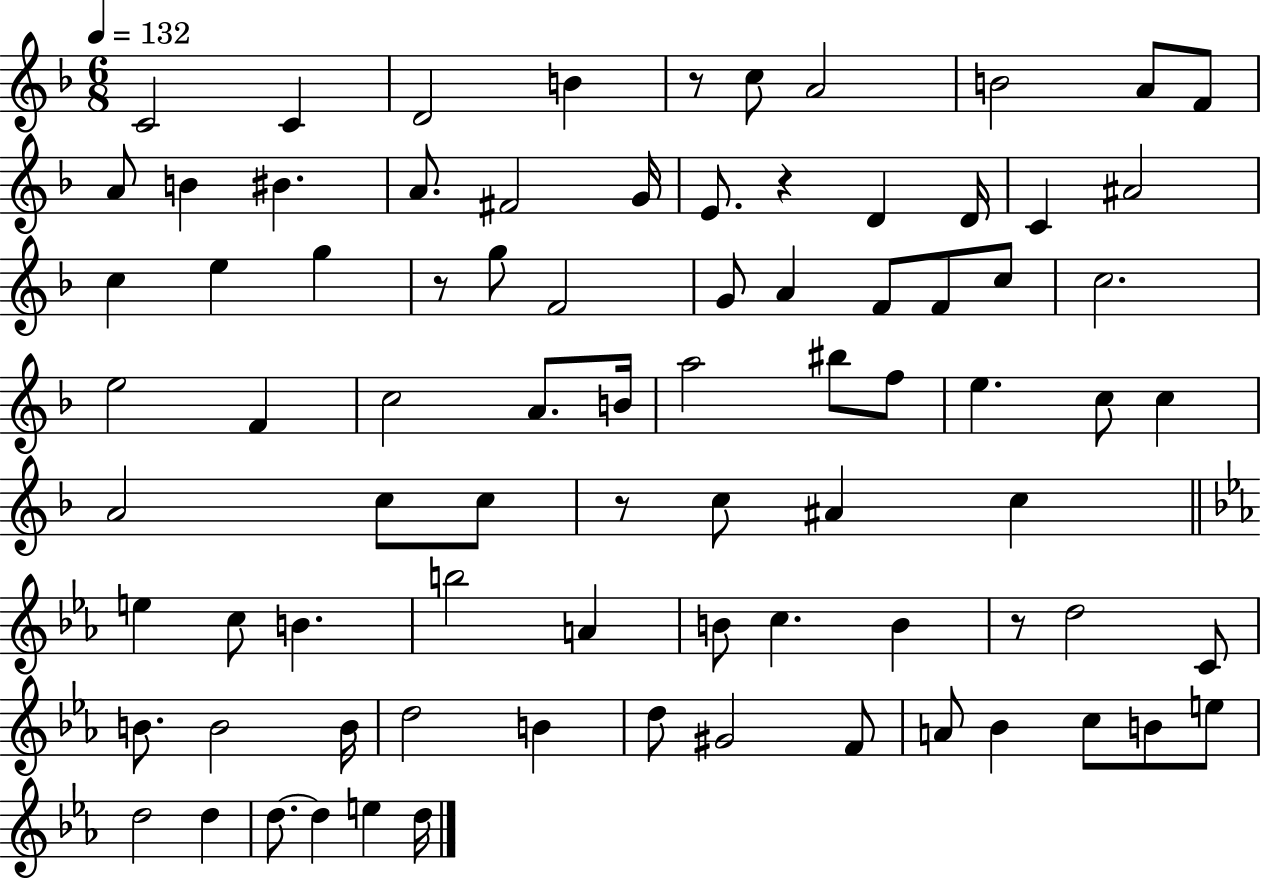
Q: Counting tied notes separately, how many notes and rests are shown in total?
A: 82